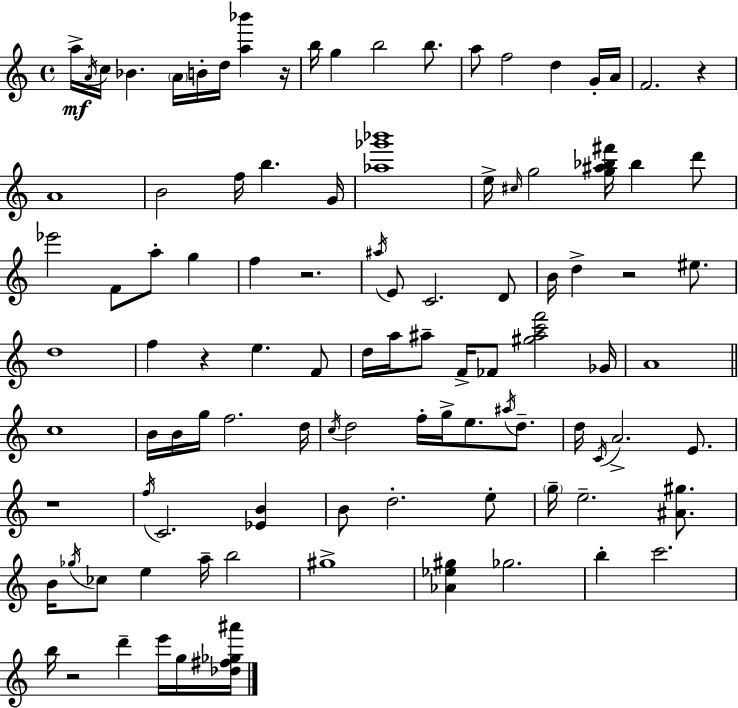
{
  \clef treble
  \time 4/4
  \defaultTimeSignature
  \key c \major
  a''16->\mf \acciaccatura { a'16 } c''16 bes'4. \parenthesize a'16 b'16-. d''16 <a'' bes'''>4 r16 | b''16 g''4 b''2 b''8. | a''8 f''2 d''4 g'16-. a'16 | f'2. r4 | \break a'1 | b'2 f''16 b''4. g'16 | <aes'' ges''' bes'''>1 | e''16-> \grace { cis''16 } g''2 <g'' ais'' bes'' fis'''>16 bes''4 d'''8 | \break ees'''2 f'8 a''8-. g''4 | f''4 r2. | \acciaccatura { ais''16 } e'8 c'2. d'8 | b'16 d''4-> r2 eis''8. | \break d''1 | f''4 r4 e''4. f'8 | d''16 a''16 ais''8-- f'16-> fes'8 <gis'' ais'' c''' f'''>2 ges'16 | a'1 | \break \bar "||" \break \key c \major c''1 | b'16 b'16 g''16 f''2. d''16 | \acciaccatura { c''16 } d''2 f''16-. g''16-> e''8. \acciaccatura { ais''16 } d''8.-- | d''16 \acciaccatura { c'16 } a'2.-> e'8. | \break r1 | \acciaccatura { f''16 } c'2. <ees' b'>4 | b'8 d''2.-. e''8-. | \parenthesize g''16-- e''2.-- <ais' gis''>8. | \break b'16 \acciaccatura { ges''16 } ces''8 e''4 a''16-- b''2 | gis''1-> | <aes' ees'' gis''>4 ges''2. | b''4-. c'''2. | \break b''16 r2 d'''4-- e'''16 g''16 <des'' fis'' ges'' ais'''>16 | \bar "|."
}